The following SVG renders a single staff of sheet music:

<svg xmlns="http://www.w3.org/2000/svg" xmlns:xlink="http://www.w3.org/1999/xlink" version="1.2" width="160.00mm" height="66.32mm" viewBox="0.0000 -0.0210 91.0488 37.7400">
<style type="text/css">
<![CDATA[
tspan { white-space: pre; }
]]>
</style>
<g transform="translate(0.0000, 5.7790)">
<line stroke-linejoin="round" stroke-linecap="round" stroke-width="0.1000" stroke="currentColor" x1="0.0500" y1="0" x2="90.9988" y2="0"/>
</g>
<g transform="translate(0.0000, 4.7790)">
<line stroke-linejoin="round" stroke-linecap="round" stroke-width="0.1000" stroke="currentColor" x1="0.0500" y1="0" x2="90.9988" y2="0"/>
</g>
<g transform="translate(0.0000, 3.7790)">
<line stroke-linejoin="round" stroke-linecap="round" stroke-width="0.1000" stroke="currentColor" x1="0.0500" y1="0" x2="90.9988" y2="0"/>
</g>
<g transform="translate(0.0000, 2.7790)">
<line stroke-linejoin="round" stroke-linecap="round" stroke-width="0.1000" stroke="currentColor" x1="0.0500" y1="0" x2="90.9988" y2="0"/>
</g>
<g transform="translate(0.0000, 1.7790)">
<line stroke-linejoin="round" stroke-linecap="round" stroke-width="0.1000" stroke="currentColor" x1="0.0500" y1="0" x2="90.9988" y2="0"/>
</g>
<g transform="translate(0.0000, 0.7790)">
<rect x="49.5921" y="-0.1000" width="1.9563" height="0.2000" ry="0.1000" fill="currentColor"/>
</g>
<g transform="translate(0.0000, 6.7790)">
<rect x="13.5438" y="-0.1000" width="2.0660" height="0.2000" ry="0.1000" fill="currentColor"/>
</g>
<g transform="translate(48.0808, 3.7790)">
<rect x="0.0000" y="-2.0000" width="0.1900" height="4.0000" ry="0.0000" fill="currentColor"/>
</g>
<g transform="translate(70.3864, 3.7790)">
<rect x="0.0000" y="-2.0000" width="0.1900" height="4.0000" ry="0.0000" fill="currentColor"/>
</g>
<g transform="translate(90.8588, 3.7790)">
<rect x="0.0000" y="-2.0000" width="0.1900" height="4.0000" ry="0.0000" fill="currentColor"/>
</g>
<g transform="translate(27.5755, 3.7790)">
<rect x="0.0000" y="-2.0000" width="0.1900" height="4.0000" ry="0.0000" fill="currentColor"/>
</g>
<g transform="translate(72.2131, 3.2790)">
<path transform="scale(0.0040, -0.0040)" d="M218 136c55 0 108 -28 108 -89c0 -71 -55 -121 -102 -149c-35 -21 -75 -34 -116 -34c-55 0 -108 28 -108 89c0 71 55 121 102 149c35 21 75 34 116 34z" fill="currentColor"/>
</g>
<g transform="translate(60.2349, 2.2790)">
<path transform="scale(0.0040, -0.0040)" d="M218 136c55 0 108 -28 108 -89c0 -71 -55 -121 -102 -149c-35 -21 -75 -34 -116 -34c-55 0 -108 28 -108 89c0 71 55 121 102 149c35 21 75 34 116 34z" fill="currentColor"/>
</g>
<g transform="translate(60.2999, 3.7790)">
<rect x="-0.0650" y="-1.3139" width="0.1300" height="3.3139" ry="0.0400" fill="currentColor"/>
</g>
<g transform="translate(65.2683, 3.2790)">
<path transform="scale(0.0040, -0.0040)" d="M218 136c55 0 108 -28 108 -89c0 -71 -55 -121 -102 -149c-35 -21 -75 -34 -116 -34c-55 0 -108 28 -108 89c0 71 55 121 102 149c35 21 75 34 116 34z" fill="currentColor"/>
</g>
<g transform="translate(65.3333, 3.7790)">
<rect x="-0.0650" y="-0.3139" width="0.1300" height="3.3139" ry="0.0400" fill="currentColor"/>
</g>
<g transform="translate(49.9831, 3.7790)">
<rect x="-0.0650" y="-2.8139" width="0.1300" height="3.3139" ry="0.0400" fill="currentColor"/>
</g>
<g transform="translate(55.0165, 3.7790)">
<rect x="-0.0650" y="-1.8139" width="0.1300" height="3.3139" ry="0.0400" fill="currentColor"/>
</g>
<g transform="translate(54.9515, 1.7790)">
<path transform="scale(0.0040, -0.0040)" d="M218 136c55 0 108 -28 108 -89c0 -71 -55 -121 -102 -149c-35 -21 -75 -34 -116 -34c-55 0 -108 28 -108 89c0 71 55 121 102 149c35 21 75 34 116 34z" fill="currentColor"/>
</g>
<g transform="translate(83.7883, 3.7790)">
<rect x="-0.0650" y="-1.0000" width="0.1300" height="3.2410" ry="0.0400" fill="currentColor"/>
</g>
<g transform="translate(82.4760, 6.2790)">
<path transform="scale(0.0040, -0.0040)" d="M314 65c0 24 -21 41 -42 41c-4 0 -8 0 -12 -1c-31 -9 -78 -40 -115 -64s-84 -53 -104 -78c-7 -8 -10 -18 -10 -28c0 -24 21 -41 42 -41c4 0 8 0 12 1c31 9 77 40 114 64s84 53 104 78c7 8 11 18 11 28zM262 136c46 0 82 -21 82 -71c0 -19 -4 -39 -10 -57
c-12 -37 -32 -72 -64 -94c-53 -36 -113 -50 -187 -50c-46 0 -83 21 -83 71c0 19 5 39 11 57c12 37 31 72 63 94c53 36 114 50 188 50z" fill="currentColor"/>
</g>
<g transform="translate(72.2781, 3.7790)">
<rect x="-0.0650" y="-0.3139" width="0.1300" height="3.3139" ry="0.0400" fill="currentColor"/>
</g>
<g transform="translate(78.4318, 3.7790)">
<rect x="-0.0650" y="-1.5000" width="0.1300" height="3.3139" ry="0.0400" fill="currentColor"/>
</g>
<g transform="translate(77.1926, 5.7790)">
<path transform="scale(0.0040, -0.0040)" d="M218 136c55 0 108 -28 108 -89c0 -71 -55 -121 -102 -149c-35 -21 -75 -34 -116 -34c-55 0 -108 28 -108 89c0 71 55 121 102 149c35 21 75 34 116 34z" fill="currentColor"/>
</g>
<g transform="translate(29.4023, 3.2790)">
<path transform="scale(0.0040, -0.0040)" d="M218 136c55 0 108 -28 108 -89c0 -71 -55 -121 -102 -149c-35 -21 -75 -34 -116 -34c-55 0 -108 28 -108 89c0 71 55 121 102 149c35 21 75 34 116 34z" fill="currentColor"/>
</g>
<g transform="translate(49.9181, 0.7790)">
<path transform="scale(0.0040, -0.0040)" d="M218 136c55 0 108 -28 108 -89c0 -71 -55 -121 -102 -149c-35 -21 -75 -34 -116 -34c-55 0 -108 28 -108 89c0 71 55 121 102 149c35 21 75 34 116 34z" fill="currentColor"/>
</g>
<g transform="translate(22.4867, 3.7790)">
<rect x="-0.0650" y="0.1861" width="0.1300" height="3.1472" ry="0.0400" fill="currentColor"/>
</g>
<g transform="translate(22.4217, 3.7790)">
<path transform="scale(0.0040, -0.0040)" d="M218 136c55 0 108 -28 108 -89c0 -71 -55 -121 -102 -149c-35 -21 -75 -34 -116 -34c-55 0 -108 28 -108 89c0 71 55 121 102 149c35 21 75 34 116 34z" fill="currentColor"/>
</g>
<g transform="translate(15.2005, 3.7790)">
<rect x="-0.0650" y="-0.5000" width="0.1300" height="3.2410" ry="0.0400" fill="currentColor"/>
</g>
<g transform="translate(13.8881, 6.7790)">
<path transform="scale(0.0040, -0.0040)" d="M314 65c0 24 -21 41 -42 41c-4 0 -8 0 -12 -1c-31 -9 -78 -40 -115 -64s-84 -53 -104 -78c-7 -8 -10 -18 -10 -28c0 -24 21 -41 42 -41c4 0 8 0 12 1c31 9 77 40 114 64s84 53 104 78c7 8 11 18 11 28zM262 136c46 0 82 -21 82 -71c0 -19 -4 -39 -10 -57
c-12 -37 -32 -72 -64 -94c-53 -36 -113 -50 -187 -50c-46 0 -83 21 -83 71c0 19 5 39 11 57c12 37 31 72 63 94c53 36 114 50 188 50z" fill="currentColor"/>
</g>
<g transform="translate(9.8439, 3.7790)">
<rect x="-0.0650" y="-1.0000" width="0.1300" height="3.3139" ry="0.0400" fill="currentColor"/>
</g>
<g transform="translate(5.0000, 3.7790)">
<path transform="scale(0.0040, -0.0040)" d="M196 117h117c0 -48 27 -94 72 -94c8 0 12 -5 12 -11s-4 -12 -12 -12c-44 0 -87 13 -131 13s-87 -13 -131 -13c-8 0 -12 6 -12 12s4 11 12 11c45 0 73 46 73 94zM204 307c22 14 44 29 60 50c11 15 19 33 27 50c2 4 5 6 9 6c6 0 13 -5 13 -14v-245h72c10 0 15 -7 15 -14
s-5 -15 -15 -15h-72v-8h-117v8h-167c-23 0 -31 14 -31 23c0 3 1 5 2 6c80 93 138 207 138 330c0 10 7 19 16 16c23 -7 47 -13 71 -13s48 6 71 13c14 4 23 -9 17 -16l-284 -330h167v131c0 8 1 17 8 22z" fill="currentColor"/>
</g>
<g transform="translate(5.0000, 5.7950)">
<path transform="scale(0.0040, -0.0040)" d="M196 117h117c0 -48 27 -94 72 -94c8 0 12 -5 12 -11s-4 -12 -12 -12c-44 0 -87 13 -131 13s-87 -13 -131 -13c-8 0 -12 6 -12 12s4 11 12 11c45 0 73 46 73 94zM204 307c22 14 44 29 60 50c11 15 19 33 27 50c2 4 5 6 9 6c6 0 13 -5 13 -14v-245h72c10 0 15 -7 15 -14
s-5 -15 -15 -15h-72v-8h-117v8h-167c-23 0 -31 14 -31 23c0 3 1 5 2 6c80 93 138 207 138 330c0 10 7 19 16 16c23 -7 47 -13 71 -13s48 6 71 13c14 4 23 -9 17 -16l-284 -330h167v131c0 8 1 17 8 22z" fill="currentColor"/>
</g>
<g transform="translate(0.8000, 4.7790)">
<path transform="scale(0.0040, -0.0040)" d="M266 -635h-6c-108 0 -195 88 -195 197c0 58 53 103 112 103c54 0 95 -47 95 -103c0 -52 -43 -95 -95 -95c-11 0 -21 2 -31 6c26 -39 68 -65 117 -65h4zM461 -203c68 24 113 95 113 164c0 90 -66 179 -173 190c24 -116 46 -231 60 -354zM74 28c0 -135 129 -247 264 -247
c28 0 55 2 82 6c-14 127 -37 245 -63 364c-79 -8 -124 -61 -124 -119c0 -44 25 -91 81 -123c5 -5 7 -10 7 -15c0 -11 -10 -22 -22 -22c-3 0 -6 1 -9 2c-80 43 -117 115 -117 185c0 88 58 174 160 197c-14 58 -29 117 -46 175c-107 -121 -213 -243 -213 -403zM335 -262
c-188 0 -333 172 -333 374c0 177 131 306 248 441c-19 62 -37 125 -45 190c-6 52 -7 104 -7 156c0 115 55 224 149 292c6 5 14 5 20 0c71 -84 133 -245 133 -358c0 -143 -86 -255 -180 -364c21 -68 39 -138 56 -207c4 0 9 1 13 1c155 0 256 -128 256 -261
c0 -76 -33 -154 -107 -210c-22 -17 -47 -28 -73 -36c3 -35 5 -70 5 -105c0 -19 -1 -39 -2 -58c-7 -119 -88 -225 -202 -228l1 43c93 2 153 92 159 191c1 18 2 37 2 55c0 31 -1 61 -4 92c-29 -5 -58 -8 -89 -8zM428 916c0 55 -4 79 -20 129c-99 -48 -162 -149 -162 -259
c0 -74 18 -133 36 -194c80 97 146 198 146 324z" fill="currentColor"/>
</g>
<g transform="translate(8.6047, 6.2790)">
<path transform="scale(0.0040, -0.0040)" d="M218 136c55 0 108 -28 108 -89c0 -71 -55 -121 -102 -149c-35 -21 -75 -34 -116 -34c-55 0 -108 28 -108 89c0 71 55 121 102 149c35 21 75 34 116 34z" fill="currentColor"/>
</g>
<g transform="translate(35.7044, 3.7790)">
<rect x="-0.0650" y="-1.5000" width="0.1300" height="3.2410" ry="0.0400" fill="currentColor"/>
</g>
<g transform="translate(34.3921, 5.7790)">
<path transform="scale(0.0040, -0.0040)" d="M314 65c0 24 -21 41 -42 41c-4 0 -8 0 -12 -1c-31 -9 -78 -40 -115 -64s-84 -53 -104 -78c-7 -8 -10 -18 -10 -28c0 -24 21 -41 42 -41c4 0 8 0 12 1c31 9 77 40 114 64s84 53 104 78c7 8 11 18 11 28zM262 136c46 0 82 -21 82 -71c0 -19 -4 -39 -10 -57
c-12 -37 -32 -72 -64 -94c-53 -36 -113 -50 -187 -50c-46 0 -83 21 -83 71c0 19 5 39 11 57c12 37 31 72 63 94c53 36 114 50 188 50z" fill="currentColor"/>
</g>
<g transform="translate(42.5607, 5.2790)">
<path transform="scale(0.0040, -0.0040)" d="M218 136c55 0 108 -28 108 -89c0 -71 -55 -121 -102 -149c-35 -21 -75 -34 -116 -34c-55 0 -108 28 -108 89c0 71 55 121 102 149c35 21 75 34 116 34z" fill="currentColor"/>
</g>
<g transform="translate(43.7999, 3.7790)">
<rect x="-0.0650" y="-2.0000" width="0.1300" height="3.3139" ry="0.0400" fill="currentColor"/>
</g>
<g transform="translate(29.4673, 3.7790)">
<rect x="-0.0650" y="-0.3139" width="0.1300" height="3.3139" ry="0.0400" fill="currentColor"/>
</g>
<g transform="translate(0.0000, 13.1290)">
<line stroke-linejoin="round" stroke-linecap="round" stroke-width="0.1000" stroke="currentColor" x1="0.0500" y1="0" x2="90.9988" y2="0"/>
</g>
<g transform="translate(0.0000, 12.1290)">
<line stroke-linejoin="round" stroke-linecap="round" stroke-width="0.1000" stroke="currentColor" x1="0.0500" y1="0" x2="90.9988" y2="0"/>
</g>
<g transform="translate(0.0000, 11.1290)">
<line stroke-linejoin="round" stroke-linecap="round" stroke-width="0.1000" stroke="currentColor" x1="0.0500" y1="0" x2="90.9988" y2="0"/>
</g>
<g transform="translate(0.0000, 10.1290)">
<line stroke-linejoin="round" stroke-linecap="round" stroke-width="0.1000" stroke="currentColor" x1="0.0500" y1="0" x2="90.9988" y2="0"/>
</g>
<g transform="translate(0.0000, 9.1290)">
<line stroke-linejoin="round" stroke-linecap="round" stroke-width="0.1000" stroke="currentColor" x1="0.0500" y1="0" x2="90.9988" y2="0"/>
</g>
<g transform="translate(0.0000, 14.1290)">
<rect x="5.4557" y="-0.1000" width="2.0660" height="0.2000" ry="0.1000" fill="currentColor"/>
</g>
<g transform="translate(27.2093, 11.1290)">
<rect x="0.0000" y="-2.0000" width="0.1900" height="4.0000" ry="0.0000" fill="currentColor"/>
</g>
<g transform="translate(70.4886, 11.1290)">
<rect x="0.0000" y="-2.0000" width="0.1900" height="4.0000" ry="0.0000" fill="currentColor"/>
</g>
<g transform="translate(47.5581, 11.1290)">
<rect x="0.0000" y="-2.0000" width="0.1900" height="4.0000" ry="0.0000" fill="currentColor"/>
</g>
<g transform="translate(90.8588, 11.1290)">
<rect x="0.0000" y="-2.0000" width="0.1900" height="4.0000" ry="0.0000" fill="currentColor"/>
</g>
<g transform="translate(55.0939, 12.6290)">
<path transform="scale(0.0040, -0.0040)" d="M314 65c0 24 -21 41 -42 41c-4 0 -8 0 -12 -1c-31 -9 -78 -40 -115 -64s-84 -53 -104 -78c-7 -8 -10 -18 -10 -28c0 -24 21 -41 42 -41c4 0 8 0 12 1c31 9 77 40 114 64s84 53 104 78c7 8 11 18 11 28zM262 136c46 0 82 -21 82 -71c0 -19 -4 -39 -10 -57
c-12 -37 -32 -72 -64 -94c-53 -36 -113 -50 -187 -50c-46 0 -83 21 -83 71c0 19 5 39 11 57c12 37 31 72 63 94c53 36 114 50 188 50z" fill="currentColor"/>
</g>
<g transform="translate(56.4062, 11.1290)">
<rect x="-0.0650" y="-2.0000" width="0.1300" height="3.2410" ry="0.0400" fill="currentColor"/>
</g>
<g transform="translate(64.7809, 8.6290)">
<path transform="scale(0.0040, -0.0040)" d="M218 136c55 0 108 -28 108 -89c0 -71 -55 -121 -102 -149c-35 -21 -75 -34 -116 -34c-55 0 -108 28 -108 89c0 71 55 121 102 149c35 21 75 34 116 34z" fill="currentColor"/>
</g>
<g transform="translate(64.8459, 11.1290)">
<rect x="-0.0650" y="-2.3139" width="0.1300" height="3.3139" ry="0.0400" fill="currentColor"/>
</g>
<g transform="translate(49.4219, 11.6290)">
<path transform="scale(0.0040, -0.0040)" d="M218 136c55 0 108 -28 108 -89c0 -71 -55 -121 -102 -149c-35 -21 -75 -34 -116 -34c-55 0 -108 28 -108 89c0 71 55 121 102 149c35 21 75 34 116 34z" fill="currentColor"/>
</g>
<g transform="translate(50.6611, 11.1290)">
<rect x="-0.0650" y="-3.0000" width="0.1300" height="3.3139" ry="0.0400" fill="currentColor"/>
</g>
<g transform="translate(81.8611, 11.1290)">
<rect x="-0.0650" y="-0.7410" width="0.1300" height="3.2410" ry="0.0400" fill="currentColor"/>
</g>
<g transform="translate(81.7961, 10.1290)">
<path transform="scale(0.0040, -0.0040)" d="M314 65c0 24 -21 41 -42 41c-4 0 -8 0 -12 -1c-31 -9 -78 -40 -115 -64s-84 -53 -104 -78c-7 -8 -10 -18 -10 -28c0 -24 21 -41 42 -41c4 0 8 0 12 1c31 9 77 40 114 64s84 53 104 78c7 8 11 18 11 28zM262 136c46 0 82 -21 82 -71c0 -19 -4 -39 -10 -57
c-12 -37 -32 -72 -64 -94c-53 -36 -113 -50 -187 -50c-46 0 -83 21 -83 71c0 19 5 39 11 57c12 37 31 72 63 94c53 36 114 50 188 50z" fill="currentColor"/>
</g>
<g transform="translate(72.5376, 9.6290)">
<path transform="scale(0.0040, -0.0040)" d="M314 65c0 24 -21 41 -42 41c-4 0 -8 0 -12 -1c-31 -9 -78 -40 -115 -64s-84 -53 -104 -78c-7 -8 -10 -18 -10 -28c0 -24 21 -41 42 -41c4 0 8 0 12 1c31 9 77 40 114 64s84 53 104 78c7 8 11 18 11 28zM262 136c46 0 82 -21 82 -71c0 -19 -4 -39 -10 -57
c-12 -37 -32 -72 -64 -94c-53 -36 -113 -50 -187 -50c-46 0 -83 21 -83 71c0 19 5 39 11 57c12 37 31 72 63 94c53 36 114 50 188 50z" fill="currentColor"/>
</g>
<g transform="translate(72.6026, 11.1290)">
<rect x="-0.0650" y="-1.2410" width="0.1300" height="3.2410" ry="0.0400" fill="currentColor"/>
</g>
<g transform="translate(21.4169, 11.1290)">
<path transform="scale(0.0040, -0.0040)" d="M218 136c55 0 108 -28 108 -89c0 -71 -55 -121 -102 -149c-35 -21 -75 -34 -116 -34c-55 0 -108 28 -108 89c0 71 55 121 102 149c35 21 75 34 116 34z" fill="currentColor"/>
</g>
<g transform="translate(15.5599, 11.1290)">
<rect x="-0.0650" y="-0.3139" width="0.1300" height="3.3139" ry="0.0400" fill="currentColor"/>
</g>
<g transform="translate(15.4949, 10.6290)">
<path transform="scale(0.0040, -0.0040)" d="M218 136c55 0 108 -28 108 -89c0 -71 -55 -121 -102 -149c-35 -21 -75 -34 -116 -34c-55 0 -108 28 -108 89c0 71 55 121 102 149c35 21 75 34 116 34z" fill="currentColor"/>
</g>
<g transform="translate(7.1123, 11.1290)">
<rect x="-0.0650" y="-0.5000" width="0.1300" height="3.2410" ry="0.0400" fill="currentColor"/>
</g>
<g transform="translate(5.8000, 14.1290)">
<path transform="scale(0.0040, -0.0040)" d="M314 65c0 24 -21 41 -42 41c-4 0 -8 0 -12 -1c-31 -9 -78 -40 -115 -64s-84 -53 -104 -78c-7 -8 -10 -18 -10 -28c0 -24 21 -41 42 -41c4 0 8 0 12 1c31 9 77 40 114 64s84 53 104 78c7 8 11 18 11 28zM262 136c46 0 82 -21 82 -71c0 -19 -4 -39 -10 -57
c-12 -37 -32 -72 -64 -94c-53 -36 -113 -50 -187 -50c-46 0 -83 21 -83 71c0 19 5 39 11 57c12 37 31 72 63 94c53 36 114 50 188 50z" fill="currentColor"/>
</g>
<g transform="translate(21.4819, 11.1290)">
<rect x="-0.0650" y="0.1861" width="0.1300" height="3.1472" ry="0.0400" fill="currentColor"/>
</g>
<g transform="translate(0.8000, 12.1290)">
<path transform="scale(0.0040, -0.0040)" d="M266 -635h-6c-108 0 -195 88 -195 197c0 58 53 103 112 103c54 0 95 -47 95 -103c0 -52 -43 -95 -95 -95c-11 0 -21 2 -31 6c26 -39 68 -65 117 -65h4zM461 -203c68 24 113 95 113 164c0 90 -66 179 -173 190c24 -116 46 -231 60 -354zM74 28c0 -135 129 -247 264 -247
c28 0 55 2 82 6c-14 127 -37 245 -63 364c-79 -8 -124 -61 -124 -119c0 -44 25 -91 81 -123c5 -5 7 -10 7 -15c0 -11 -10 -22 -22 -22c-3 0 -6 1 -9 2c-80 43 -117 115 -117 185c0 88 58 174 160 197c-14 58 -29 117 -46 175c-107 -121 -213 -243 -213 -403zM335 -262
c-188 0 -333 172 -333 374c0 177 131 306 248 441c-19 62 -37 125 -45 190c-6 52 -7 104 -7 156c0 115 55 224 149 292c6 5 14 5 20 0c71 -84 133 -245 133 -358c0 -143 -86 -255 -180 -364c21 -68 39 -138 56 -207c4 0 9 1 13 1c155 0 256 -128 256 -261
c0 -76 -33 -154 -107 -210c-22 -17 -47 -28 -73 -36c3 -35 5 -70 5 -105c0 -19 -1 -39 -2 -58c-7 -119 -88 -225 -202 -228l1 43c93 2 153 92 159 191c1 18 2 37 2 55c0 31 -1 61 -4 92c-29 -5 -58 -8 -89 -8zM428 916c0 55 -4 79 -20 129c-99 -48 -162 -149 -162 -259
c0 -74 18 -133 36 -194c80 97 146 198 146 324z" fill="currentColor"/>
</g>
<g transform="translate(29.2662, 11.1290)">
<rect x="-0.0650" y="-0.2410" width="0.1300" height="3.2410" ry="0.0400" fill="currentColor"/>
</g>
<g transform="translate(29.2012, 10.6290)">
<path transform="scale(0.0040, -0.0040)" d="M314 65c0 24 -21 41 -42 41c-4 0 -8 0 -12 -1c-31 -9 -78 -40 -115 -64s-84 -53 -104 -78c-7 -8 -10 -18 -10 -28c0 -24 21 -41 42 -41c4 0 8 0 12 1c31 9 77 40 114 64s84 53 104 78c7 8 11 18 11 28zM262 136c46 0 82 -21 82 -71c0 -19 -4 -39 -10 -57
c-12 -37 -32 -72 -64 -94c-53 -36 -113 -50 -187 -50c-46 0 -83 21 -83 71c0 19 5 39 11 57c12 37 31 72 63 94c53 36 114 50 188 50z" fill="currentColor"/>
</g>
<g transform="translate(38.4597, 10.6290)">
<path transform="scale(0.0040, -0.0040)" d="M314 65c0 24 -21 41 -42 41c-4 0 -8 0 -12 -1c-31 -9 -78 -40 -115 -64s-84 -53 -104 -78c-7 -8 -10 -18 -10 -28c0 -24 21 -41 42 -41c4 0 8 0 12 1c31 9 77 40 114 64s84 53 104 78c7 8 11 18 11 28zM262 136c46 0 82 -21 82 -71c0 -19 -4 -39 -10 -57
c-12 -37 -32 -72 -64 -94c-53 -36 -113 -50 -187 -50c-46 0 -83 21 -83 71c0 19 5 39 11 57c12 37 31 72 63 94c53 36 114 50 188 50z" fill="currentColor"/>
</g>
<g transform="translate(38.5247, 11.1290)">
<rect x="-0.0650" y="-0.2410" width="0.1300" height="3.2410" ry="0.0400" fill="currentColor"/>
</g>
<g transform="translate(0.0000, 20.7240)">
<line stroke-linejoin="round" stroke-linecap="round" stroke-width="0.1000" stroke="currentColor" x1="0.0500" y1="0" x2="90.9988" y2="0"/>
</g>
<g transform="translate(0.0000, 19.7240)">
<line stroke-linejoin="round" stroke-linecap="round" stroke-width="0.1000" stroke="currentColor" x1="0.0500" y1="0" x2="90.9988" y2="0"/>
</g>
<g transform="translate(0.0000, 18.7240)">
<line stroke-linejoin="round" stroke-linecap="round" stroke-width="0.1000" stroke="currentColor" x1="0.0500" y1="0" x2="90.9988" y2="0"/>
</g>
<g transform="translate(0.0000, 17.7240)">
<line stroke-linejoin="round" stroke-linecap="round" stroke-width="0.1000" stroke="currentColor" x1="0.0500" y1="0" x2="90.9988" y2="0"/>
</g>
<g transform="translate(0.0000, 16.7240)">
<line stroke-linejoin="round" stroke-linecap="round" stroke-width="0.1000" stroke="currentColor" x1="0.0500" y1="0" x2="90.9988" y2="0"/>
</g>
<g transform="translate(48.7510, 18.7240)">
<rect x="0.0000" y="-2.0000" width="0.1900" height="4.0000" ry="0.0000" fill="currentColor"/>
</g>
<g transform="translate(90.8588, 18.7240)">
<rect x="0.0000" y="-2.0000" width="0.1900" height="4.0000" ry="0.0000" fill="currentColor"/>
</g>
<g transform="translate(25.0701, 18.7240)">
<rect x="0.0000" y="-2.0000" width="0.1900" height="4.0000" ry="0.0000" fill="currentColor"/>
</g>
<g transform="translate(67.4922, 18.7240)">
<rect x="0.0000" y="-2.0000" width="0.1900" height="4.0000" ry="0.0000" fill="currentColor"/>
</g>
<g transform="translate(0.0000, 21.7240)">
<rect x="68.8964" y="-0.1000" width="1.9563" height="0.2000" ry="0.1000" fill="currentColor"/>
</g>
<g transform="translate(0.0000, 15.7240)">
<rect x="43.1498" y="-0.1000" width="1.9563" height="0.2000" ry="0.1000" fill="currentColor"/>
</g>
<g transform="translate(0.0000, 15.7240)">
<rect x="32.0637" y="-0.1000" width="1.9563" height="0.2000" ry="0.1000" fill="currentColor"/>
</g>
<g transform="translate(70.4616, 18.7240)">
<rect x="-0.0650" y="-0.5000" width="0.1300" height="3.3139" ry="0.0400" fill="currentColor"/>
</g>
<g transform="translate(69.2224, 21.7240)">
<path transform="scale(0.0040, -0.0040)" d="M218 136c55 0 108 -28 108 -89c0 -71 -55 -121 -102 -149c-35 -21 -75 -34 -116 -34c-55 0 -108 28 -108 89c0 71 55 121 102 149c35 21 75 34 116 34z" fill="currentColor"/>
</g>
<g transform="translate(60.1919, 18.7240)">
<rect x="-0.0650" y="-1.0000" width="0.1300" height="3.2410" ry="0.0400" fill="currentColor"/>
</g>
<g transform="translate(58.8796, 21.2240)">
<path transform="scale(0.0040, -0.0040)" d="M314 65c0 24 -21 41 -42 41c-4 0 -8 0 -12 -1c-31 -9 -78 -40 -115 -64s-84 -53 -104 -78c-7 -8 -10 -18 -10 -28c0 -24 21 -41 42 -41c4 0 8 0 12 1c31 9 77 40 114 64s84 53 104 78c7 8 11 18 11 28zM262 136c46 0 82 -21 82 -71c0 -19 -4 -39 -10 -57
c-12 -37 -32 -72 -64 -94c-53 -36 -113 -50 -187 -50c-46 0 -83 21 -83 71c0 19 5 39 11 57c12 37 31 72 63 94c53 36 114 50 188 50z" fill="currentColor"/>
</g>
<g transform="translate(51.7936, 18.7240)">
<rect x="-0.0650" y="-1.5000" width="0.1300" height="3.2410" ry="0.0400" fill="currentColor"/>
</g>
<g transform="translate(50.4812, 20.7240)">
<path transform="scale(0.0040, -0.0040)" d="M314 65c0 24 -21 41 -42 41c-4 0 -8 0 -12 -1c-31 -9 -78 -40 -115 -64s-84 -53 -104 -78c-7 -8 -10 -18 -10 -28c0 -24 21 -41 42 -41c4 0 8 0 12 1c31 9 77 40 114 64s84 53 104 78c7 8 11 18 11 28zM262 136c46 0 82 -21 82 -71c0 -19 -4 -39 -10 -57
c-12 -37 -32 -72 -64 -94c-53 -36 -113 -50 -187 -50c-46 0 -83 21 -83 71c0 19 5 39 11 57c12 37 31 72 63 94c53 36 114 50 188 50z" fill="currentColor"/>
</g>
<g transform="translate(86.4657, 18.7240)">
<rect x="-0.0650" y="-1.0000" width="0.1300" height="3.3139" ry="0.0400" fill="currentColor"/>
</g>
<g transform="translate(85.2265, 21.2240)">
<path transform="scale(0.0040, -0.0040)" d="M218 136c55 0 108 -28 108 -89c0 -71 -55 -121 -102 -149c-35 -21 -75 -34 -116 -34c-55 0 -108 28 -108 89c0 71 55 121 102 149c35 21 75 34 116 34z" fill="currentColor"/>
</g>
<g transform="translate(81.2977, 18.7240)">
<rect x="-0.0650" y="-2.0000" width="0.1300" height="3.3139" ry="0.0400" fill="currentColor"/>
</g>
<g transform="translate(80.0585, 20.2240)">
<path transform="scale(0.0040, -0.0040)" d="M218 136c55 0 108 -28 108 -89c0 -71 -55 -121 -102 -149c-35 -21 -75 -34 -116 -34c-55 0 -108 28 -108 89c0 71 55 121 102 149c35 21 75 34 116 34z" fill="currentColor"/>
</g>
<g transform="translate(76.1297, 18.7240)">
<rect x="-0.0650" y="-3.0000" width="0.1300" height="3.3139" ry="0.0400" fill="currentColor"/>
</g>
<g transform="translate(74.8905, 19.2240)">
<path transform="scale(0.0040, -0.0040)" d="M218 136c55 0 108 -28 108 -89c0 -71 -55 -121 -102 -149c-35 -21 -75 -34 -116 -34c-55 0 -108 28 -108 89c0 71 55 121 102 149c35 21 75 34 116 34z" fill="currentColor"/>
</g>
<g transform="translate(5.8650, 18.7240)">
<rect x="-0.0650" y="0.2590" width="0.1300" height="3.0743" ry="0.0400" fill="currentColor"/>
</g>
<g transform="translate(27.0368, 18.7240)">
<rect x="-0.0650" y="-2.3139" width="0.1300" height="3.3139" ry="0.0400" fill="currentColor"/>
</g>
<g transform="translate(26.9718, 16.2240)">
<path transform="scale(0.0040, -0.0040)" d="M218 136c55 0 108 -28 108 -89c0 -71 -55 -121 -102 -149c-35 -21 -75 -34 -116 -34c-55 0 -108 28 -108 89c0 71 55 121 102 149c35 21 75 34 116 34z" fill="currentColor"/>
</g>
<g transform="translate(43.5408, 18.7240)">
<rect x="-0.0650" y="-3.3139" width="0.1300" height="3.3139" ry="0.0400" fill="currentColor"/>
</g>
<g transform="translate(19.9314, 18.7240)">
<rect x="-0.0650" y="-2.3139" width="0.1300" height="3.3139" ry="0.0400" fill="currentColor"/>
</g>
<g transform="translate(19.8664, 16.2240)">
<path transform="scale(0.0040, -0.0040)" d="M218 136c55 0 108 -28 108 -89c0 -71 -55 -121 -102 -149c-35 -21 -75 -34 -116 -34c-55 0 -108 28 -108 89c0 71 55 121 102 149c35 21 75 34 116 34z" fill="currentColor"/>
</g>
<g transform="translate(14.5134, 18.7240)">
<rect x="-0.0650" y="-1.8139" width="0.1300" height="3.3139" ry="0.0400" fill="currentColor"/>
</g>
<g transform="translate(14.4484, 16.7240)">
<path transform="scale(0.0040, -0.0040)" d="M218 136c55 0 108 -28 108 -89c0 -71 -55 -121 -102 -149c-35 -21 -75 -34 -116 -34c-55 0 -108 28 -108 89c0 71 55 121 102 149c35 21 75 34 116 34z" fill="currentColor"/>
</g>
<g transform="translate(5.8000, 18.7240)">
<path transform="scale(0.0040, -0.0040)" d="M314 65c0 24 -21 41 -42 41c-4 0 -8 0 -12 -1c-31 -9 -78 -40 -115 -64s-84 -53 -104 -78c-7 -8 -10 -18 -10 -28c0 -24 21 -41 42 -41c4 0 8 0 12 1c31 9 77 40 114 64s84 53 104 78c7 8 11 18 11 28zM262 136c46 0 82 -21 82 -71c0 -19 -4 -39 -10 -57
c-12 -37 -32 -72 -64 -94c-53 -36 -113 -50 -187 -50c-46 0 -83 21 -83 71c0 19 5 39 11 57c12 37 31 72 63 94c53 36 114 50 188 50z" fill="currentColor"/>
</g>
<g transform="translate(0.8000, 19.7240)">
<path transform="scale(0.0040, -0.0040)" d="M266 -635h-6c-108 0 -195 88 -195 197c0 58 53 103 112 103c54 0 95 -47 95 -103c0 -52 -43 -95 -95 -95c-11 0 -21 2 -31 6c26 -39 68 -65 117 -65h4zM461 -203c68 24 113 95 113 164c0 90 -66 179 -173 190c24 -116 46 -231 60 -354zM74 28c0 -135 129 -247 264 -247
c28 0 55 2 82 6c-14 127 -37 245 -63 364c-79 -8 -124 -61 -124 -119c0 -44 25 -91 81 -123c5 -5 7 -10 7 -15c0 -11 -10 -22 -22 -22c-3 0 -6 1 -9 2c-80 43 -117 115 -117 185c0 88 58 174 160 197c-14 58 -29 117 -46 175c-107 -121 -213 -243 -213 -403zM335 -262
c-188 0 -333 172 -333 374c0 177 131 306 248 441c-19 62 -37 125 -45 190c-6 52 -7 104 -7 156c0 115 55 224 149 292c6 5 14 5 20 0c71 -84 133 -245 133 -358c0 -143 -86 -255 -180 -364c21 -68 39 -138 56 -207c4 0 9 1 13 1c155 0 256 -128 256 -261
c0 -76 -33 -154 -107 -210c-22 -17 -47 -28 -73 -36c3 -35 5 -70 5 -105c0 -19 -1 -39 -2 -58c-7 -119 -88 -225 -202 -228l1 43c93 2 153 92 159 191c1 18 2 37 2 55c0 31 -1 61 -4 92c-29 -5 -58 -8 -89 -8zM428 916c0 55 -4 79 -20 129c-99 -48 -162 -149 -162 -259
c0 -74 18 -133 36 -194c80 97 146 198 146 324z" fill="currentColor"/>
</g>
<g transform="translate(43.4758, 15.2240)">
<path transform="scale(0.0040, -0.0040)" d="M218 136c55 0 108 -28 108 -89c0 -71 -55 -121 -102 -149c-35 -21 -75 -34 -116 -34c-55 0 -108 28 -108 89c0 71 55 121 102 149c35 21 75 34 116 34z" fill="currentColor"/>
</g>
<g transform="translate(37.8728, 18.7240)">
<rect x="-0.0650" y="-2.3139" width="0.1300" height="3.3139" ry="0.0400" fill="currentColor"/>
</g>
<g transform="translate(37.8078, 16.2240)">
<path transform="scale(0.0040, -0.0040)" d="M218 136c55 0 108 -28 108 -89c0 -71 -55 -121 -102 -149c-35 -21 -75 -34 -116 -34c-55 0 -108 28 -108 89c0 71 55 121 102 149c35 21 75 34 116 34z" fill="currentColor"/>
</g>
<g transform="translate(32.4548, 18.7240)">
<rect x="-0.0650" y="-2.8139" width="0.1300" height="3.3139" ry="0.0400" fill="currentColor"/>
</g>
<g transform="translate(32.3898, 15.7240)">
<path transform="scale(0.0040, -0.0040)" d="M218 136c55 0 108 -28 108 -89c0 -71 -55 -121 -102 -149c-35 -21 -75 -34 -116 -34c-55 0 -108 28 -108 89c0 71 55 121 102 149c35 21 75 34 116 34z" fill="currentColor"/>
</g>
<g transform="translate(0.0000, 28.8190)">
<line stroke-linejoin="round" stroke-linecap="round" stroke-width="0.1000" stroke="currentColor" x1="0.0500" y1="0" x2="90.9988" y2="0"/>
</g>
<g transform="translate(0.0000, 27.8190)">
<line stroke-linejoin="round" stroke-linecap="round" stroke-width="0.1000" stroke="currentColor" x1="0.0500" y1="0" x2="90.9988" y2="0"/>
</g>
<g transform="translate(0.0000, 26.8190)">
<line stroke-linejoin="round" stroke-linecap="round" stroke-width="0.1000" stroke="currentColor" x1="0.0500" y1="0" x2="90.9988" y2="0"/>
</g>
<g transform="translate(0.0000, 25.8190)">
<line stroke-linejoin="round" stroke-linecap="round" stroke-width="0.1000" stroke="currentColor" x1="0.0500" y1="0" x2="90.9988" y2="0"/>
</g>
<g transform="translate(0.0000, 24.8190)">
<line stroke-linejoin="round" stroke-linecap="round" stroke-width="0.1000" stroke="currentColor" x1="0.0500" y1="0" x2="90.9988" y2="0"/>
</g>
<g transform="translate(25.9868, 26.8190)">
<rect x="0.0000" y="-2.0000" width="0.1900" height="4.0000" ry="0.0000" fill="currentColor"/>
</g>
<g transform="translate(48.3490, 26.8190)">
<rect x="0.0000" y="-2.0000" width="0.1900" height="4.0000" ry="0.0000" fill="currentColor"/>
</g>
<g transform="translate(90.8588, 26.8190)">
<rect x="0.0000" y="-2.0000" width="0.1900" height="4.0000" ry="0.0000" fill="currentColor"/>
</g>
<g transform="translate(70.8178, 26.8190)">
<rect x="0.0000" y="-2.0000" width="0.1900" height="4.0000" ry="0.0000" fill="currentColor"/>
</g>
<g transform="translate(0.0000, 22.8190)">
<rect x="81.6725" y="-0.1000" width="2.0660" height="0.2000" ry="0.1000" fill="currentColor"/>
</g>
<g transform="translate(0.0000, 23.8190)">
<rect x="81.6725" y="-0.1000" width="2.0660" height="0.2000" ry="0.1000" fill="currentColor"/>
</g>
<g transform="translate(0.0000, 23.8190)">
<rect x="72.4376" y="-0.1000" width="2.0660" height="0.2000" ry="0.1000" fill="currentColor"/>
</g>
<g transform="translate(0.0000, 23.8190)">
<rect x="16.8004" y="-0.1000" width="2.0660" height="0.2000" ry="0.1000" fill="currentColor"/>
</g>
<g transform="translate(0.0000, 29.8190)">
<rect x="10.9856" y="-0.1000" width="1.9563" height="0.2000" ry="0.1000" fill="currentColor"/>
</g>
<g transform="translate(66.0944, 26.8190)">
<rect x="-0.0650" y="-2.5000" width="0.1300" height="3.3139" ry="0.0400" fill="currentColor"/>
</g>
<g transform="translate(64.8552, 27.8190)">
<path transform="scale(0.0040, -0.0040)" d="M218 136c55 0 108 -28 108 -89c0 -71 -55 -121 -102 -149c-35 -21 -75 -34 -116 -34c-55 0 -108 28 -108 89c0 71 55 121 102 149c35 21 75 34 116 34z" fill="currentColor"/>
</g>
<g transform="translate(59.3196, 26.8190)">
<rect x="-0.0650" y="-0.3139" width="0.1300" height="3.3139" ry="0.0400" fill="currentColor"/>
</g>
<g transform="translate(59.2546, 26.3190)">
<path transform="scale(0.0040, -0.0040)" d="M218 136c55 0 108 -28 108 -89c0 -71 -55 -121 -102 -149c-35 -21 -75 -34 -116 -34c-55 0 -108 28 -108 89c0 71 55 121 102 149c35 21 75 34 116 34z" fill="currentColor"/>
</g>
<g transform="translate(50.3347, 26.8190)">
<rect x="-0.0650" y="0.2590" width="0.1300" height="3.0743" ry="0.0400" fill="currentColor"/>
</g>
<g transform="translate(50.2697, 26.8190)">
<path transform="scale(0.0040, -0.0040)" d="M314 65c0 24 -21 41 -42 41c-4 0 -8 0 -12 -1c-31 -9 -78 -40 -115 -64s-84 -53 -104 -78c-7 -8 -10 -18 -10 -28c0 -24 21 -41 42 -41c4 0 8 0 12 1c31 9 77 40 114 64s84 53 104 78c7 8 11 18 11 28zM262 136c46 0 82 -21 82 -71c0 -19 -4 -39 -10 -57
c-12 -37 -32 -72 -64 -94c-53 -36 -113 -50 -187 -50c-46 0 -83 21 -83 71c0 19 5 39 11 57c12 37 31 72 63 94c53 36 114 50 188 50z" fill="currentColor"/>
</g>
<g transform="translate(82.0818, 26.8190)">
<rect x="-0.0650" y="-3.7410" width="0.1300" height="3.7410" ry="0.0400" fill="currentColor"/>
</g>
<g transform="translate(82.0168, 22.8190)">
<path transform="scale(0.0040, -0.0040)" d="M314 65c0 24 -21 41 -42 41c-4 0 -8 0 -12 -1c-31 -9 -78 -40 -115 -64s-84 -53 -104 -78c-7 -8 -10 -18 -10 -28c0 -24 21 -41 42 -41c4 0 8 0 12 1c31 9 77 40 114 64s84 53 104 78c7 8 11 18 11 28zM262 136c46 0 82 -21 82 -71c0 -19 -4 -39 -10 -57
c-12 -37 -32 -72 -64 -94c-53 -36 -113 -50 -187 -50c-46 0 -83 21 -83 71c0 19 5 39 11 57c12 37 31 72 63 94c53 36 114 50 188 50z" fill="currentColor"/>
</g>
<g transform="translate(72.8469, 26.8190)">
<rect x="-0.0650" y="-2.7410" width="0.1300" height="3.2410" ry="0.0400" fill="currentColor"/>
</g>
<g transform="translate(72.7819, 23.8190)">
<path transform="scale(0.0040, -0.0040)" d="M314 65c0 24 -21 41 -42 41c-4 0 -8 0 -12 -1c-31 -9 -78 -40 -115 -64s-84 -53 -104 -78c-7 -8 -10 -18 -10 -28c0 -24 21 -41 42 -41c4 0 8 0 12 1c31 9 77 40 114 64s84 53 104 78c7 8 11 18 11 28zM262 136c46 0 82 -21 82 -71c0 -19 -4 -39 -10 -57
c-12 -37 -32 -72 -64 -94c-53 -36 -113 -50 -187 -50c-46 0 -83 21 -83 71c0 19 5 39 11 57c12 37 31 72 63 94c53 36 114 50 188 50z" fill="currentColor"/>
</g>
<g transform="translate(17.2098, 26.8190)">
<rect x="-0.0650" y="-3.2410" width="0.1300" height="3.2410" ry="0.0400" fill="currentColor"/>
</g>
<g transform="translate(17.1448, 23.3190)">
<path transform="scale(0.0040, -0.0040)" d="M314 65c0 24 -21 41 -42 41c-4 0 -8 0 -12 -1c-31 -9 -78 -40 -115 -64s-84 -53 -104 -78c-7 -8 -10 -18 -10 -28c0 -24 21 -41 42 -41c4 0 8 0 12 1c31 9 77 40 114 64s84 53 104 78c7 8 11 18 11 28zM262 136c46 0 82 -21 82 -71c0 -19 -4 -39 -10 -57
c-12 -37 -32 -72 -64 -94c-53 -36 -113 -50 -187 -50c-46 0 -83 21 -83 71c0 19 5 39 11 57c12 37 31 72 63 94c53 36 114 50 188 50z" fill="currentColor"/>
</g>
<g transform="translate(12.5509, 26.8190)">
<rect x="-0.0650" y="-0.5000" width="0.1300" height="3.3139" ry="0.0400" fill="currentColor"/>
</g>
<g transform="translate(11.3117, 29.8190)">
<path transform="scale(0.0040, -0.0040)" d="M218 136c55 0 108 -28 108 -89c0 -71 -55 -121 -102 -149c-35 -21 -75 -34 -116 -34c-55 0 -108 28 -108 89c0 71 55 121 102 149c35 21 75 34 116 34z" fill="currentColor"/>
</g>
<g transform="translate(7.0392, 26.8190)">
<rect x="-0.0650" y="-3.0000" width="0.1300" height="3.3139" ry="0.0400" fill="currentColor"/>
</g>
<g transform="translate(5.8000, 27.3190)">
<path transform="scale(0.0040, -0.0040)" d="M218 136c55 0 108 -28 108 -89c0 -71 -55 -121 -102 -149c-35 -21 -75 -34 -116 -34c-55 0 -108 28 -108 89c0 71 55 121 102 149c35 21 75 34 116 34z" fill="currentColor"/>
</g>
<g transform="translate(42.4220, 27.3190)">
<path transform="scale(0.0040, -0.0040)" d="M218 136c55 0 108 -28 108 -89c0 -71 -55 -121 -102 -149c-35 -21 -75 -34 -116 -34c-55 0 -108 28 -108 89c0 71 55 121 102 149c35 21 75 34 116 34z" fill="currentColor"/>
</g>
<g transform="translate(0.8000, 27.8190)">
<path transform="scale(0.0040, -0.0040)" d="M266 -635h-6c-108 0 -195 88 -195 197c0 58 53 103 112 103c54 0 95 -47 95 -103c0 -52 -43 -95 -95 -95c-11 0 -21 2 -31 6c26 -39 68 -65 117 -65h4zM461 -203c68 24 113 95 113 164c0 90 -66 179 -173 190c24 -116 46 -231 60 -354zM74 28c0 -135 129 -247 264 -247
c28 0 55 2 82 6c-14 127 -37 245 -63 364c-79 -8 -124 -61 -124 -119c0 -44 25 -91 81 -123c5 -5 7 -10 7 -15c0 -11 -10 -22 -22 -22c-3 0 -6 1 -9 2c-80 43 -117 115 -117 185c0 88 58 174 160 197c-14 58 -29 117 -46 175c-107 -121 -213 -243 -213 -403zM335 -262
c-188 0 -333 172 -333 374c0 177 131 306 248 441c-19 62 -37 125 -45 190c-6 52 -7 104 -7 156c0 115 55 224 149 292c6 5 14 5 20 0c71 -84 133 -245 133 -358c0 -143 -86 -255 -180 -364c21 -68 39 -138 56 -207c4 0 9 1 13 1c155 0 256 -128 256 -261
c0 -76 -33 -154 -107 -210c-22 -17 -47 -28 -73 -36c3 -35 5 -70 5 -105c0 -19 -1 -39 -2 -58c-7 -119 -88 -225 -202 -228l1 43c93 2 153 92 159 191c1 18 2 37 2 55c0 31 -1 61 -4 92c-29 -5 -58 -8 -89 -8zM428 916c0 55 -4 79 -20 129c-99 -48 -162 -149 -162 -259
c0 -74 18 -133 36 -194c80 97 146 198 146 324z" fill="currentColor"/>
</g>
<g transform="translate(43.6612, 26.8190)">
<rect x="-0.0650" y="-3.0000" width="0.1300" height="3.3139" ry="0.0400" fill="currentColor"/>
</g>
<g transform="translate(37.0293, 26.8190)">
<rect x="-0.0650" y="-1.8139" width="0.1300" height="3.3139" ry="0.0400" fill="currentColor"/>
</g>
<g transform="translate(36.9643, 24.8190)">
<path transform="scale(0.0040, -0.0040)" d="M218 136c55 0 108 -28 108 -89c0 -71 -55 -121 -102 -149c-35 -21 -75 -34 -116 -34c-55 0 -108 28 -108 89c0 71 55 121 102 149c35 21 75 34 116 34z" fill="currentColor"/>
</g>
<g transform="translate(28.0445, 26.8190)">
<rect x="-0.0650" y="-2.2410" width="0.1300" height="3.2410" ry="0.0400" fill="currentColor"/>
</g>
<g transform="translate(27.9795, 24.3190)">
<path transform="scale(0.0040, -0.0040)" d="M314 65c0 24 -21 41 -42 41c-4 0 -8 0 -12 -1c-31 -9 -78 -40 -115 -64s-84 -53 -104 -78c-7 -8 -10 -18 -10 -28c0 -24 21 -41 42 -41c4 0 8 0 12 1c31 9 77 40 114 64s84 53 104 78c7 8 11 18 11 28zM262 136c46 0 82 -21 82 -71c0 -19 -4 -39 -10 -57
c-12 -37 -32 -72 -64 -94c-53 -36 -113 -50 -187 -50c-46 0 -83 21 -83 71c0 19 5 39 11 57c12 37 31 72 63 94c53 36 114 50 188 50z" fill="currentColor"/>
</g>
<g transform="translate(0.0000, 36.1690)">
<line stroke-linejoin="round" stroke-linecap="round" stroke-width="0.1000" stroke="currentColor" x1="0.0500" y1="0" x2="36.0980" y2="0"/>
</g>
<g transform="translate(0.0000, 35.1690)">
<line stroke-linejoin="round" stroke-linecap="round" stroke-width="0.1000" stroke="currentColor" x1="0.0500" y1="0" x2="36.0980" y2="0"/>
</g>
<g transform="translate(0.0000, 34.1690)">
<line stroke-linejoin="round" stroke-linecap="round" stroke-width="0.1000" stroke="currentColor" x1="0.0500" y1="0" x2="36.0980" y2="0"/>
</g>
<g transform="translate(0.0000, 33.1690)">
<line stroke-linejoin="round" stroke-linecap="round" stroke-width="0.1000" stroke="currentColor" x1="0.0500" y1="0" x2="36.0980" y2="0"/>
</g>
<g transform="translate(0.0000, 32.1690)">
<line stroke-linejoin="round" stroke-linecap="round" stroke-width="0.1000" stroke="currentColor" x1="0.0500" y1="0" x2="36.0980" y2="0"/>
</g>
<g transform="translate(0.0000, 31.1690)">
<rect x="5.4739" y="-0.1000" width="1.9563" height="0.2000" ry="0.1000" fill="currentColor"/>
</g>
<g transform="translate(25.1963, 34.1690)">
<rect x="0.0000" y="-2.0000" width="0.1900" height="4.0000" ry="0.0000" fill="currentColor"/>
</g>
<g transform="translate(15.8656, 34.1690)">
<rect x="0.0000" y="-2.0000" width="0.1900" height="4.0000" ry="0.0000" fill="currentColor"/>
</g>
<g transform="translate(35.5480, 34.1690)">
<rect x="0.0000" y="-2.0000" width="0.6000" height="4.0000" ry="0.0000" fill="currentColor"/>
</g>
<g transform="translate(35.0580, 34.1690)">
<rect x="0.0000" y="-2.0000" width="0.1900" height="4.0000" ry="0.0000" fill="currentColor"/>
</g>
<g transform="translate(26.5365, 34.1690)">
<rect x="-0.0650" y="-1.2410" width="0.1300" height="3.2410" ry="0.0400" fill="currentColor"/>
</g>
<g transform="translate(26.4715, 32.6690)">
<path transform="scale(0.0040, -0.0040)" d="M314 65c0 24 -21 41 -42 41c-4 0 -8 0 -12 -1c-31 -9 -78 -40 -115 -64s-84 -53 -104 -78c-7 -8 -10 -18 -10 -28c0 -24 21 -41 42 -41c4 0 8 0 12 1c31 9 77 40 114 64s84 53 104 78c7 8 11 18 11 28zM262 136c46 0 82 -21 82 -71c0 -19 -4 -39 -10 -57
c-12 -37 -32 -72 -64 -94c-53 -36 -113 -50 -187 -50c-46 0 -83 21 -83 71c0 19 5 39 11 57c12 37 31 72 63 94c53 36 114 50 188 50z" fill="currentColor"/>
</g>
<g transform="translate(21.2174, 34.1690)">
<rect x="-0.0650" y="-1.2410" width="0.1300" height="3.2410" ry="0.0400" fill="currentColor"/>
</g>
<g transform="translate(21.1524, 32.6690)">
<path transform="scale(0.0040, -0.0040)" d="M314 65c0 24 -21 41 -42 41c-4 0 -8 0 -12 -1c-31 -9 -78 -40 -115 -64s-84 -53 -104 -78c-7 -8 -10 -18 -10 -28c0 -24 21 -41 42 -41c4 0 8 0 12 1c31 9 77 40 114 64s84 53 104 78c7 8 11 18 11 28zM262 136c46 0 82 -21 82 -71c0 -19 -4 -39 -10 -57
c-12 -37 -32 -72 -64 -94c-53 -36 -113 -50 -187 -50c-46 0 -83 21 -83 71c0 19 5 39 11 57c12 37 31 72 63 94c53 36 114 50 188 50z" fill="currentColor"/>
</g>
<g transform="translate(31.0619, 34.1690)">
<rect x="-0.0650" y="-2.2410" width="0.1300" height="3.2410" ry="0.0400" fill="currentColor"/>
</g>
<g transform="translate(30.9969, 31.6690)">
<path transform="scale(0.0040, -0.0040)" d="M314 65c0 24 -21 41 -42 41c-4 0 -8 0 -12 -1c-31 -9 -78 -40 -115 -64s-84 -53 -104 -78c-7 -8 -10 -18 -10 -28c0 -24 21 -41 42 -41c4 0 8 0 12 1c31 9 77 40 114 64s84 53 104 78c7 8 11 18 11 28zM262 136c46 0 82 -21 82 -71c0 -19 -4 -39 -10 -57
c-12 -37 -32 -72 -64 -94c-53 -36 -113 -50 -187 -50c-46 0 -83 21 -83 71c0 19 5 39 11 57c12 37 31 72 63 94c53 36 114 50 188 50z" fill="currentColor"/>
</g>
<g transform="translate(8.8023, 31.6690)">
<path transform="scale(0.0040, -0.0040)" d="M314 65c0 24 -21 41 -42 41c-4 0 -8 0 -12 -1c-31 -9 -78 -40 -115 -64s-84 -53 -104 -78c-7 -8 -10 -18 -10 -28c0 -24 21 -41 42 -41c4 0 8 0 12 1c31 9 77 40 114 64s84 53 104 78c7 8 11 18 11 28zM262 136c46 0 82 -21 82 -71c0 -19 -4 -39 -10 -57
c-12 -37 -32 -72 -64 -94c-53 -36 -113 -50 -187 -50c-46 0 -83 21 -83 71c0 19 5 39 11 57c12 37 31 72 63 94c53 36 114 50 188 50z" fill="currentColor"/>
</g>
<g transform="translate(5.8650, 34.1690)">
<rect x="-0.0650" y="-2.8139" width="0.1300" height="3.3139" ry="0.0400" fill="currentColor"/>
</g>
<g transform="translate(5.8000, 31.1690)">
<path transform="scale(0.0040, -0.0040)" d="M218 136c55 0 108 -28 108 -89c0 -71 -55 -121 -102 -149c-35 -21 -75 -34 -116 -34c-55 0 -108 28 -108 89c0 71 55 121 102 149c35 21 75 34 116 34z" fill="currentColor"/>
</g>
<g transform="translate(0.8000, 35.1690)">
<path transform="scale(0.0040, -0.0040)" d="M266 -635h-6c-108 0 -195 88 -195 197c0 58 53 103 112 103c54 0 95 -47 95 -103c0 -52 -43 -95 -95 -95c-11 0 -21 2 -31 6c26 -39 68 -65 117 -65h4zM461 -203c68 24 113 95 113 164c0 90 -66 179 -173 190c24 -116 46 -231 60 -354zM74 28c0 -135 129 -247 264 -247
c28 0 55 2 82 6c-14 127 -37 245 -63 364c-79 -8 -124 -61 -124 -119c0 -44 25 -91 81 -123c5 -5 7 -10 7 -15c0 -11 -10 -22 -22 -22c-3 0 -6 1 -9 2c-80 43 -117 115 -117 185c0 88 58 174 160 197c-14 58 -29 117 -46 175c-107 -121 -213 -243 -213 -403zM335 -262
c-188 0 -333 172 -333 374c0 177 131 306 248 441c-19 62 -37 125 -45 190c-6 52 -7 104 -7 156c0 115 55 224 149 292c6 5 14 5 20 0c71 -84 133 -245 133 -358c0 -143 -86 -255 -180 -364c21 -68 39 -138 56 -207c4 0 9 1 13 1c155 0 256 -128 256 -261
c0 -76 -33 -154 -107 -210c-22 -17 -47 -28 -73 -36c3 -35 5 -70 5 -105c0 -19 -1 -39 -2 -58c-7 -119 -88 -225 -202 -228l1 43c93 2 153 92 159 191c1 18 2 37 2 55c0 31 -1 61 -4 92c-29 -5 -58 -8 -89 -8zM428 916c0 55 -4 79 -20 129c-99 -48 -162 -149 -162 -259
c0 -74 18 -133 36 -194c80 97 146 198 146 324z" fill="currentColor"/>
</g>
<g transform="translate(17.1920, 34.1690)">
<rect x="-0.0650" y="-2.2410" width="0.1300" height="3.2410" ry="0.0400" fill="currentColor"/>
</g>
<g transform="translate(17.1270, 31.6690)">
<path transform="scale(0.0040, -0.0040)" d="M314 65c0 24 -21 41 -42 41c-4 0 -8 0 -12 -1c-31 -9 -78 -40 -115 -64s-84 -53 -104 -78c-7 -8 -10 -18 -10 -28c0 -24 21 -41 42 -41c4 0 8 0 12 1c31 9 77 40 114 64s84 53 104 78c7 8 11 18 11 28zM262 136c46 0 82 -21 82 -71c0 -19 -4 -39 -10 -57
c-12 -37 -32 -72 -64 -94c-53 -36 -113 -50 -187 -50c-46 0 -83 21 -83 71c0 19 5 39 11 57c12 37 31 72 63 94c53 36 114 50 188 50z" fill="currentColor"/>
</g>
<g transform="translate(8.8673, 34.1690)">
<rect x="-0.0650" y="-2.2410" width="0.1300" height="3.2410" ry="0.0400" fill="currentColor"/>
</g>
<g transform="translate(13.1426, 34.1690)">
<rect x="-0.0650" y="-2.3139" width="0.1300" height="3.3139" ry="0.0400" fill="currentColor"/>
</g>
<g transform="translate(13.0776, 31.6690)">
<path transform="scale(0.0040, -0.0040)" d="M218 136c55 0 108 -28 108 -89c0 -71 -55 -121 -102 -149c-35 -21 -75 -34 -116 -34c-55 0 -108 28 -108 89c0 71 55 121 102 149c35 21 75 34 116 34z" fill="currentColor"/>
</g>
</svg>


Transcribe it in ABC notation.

X:1
T:
M:4/4
L:1/8
K:C
D2 C4 B2 | c2 E4 F2 | a2 f2 e2 c2 | c2 E2 D4 |
C4 c2 B2 | c4 c4 | A2 F4 g2 | e4 d4 |
B4 f2 g2 | g2 a2 g2 b2 | E4 D4 | C2 A2 F2 D2 |
A2 C2 b4 | g4 f2 A2 | B4 c2 G2 | a4 c'4 |
a2 g4 g2 | g4 e4 | e4 g4 |]